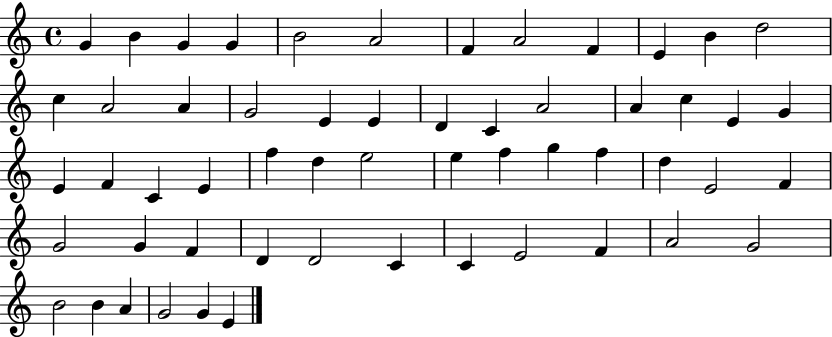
{
  \clef treble
  \time 4/4
  \defaultTimeSignature
  \key c \major
  g'4 b'4 g'4 g'4 | b'2 a'2 | f'4 a'2 f'4 | e'4 b'4 d''2 | \break c''4 a'2 a'4 | g'2 e'4 e'4 | d'4 c'4 a'2 | a'4 c''4 e'4 g'4 | \break e'4 f'4 c'4 e'4 | f''4 d''4 e''2 | e''4 f''4 g''4 f''4 | d''4 e'2 f'4 | \break g'2 g'4 f'4 | d'4 d'2 c'4 | c'4 e'2 f'4 | a'2 g'2 | \break b'2 b'4 a'4 | g'2 g'4 e'4 | \bar "|."
}